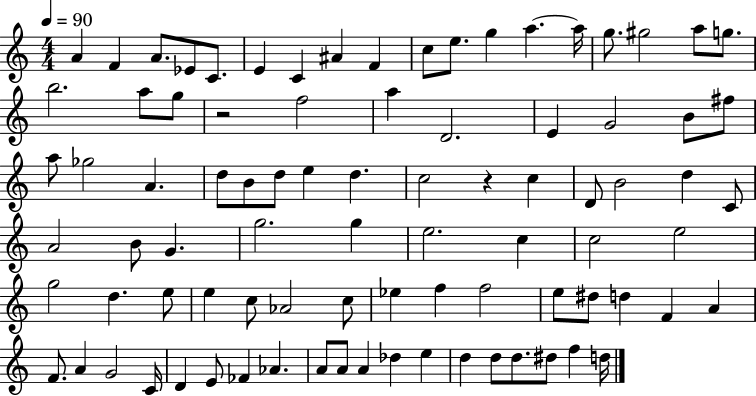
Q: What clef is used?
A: treble